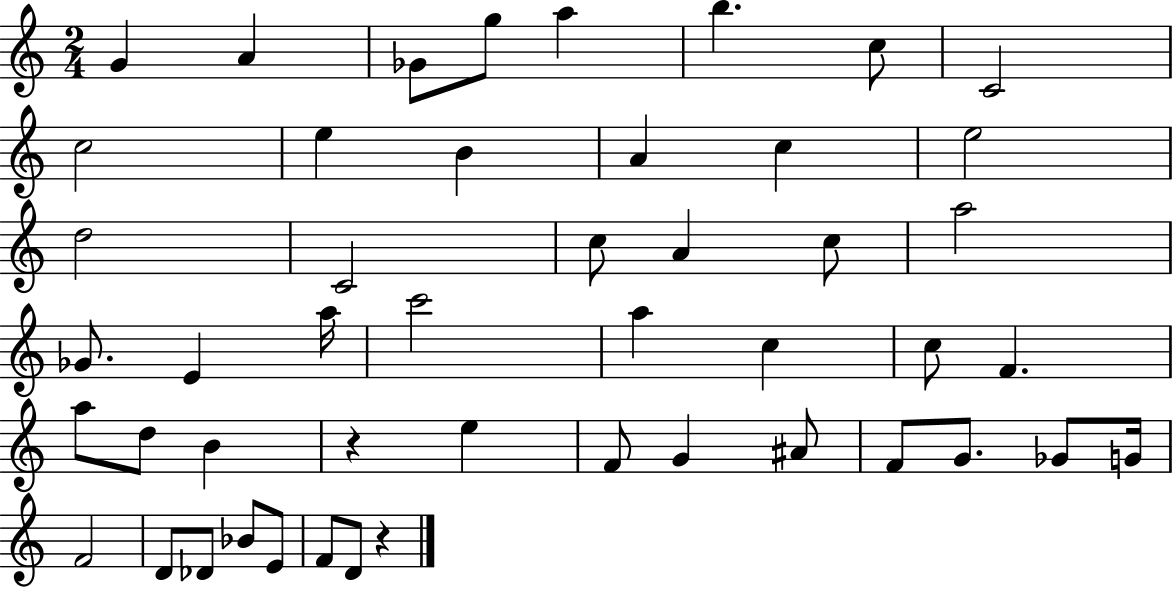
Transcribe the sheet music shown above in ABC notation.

X:1
T:
M:2/4
L:1/8
K:C
G2 A2 | _G =g a2 | b3 c | C4 |
c4 | e2 B2 | A2 c2 | e4 |
d4 | C4 | c A2 c | a4 |
_G3/2 E2 a/2 | c'4 | a2 c2 | c F3 |
a d B2 | z2 e2 | F G2 ^A | F G3/2 _G =G/2 |
F4 | D _D _B E | F D z2 |]